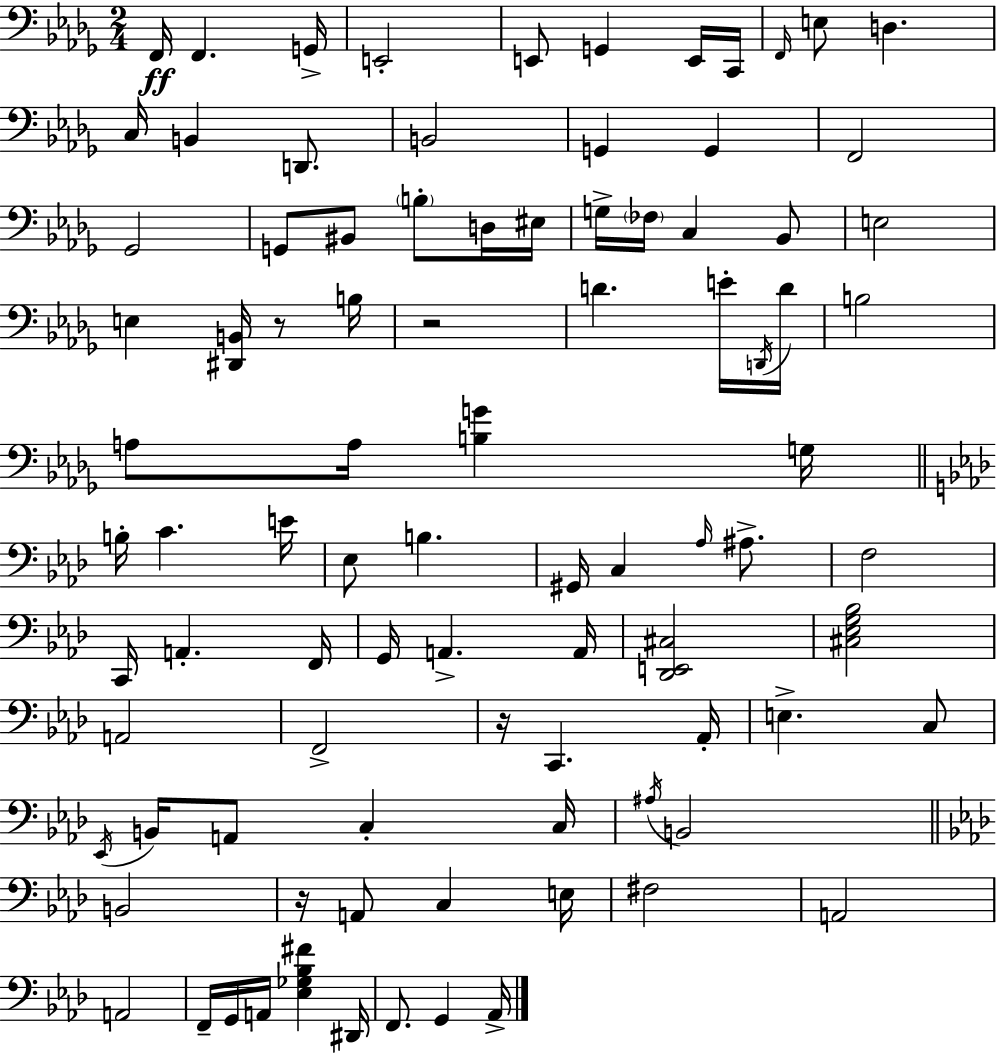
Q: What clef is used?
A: bass